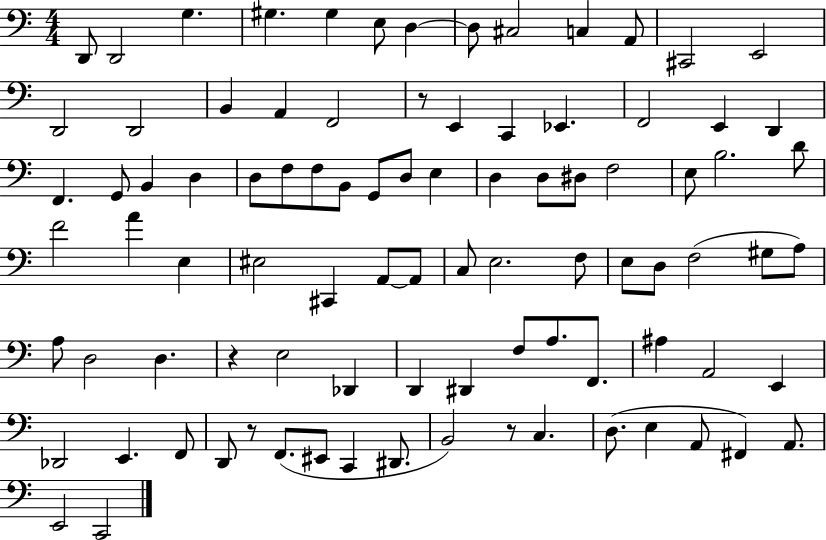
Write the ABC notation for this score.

X:1
T:
M:4/4
L:1/8
K:C clef=bass
D,, D,,4 G,3 | ^G,3 ^G,2 E, D,2- | D, ^C,4 =C,2 A,, | ^C,,4 E,,4 |
D,,4 D,,4 | B,,2 A,,2 F,,4 | z E,,2 C,,2 _E,,3 | F,,4 E,,2 D,,2 |
F,,3 G,, B,,2 D,2 | D, F, F, B,, G,, D, E,2 | D,2 D, ^D, F,4 | E, B,6 D |
F4 A2 E,2 | ^E,4 ^C,,2 A,,- A,, | C, E,6 F, | E, D, (F,4 ^G, A,) |
A, D,4 D,3 | z2 E,4 _D,,2 | D,,2 ^D,,2 F, A,3/2 F,,3/2 | ^A,2 =A,,4 E,,2 |
_D,,4 E,,3 F,, | D,, z (F,,3/2 ^E,, C,,2 ^D,,3/2 | B,,4) z C,3 | (D,3/2 E,2 A,, ^F,,2) A,,3/2 |
E,,4 C,,4 |]